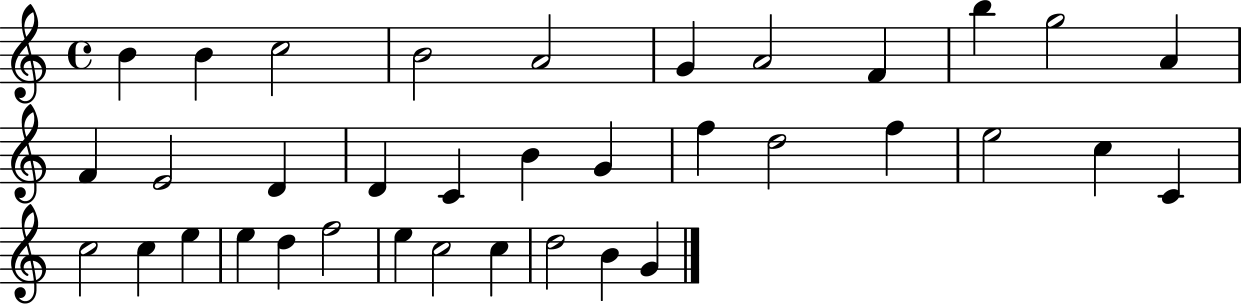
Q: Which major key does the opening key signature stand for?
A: C major